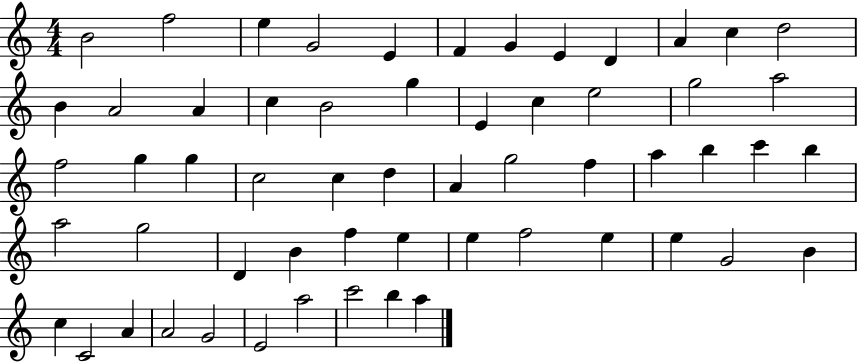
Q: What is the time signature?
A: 4/4